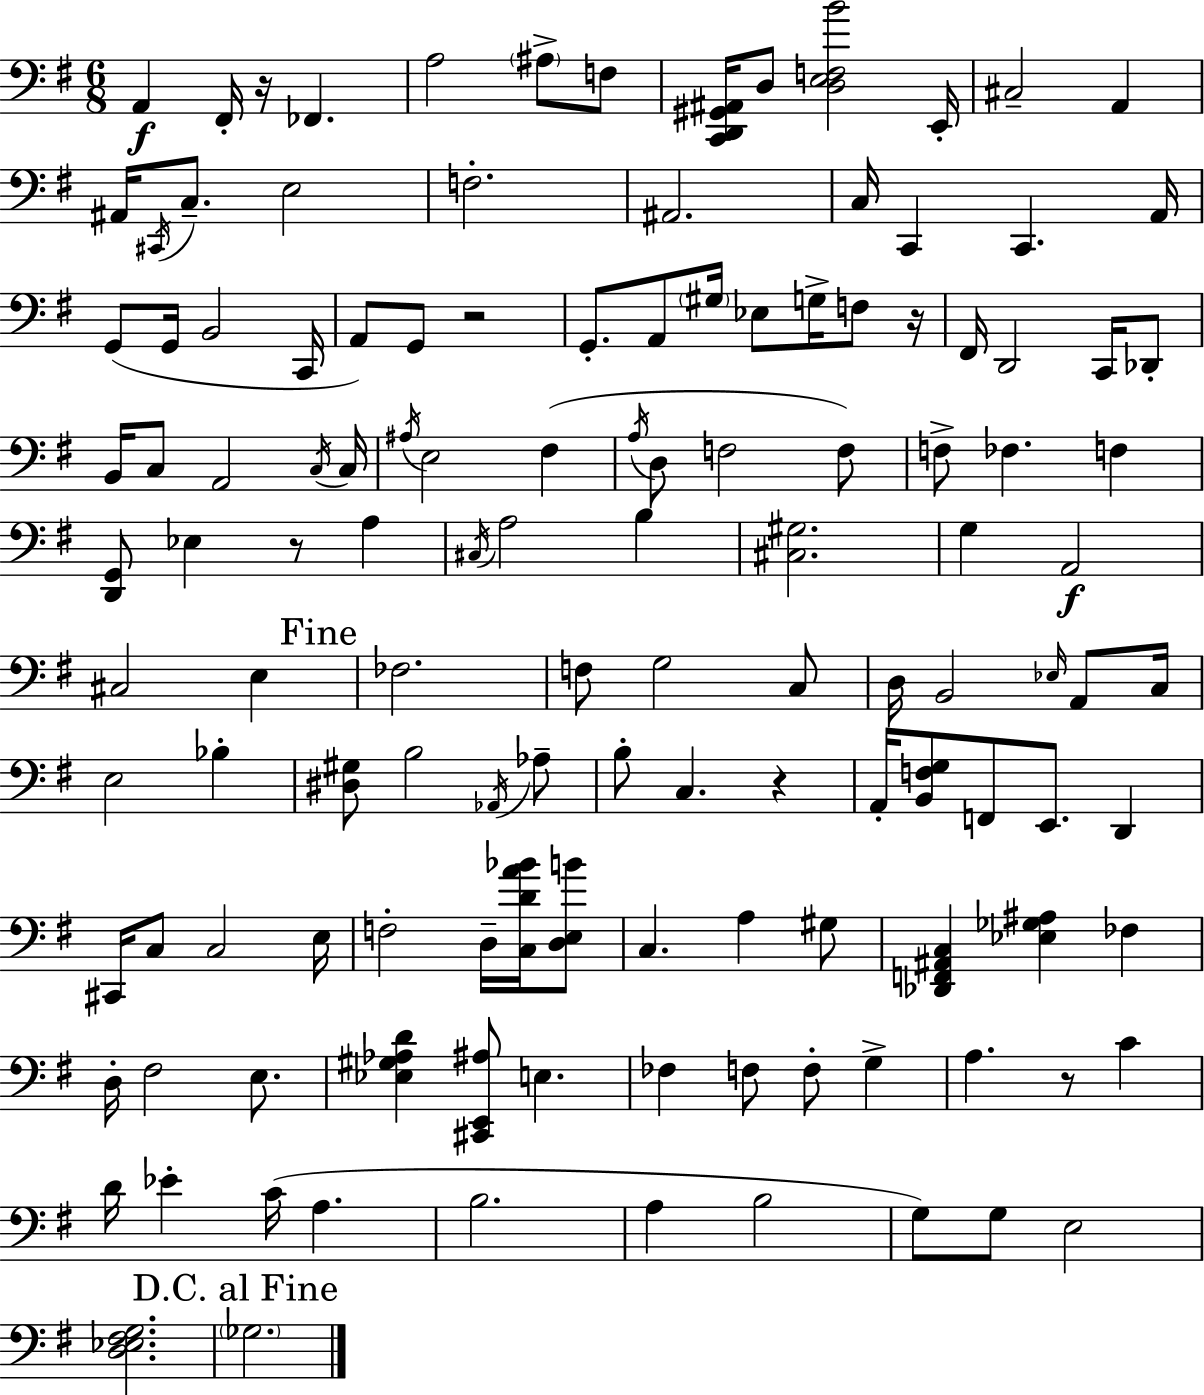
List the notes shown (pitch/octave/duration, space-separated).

A2/q F#2/s R/s Fb2/q. A3/h A#3/e F3/e [C2,D2,G#2,A#2]/s D3/e [D3,E3,F3,B4]/h E2/s C#3/h A2/q A#2/s {C#2/s} C3/e. E3/h F3/h. A#2/h. C3/s C2/q C2/q. A2/s G2/e G2/s B2/h C2/s A2/e G2/e R/h G2/e. A2/e G#3/s Eb3/e G3/s F3/e R/s F#2/s D2/h C2/s Db2/e B2/s C3/e A2/h {C3/s} C3/s {A#3/s} E3/h F#3/q {A3/s} D3/e F3/h F3/e F3/e Fb3/q. F3/q [D2,G2]/e Eb3/q R/e A3/q {C#3/s} A3/h B3/q [C#3,G#3]/h. G3/q A2/h C#3/h E3/q Fb3/h. F3/e G3/h C3/e D3/s B2/h {Eb3/s} A2/e C3/s E3/h Bb3/q [D#3,G#3]/e B3/h {Ab2/s} Ab3/e B3/e C3/q. R/q A2/s [B2,F3,G3]/e F2/e E2/e. D2/q C#2/s C3/e C3/h E3/s F3/h D3/s [C3,D4,A4,Bb4]/s [D3,E3,B4]/e C3/q. A3/q G#3/e [Db2,F2,A#2,C3]/q [Eb3,Gb3,A#3]/q Fb3/q D3/s F#3/h E3/e. [Eb3,G#3,Ab3,D4]/q [C#2,E2,A#3]/e E3/q. Fb3/q F3/e F3/e G3/q A3/q. R/e C4/q D4/s Eb4/q C4/s A3/q. B3/h. A3/q B3/h G3/e G3/e E3/h [D3,Eb3,F#3,G3]/h. Gb3/h.